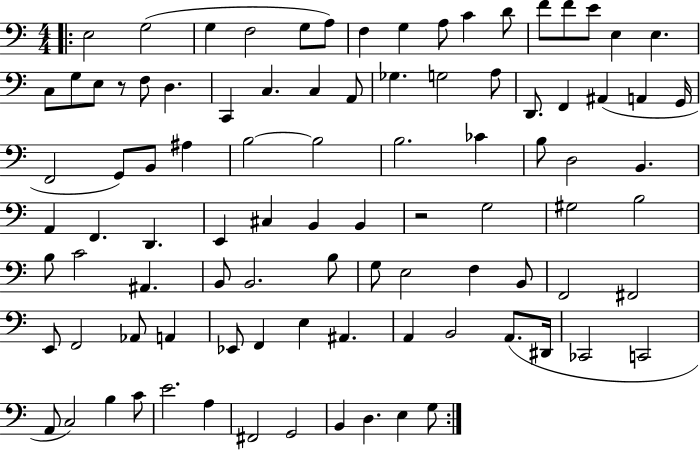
X:1
T:
M:4/4
L:1/8
K:C clef=bass
|: E,4 (G,4 | G,2 F,4 G, A,) | F,2 G,2 A, C2 D | F F E E,2 E,3 |
C, G, E, z F, D,3 | C,,2 C,3 C,2 A,, | _G,3 =G,4 A, | D,,3/2 F,,2 (^A,,2 =A,,2 G,,/2 |
F,,4 G,,) B,, ^A,2 | B,4- B,4 | B,6 _C2 | B, D,4 B,,3 |
A,,2 F,,3 D,,3 | E,,2 ^C,2 B,,2 B,,2 | z4 G,4 | ^G,4 B,4 |
B, C4 ^A,,3 | B,, B,,6 B, | G, E,4 F,2 B,, | F,,4 ^F,,4 |
E,, F,,4 _A,, =A,,2 | _E,, F,,2 =E,2 ^A,,3 | A,,2 B,,4 (A,,3/2 ^D,,/2 | _C,,4 =C,,4 |
A,, C,4) B,2 C | E6 A,2 | ^F,,4 G,,4 | B,,2 D,3 E,2 G, :|